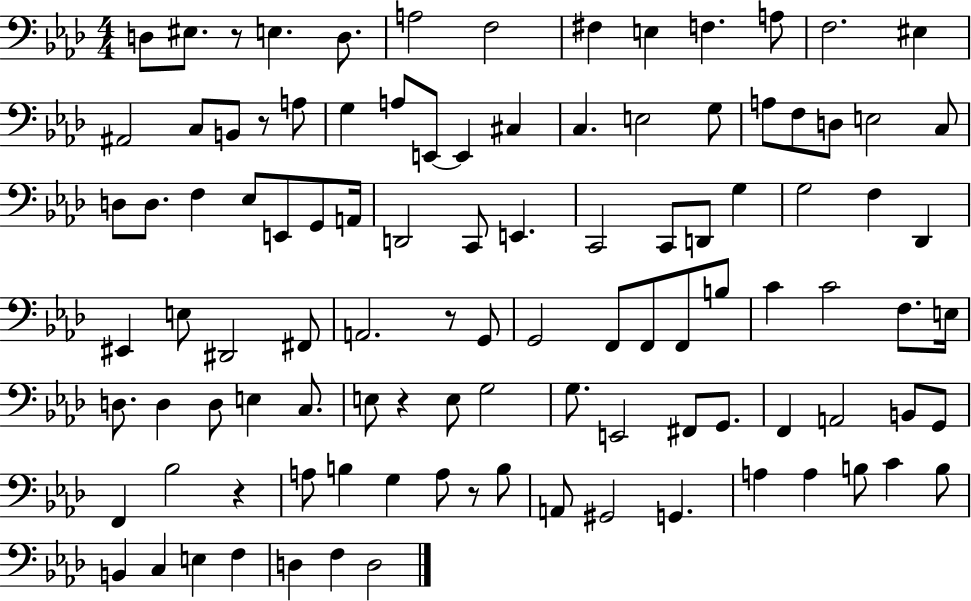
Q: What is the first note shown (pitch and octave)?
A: D3